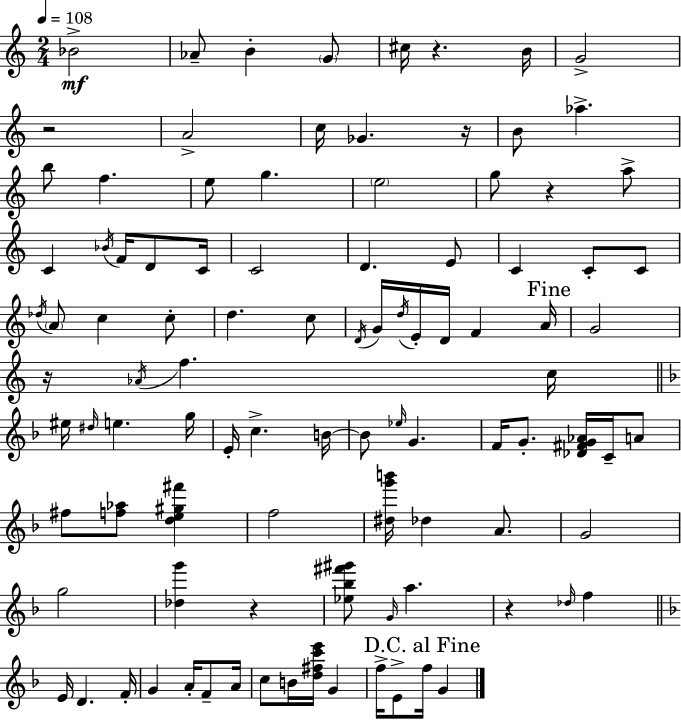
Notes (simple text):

Bb4/h Ab4/e B4/q G4/e C#5/s R/q. B4/s G4/h R/h A4/h C5/s Gb4/q. R/s B4/e Ab5/q. B5/e F5/q. E5/e G5/q. E5/h G5/e R/q A5/e C4/q {Bb4/s} F4/s D4/e C4/s C4/h D4/q. E4/e C4/q C4/e C4/e {Db5/s} A4/e C5/q C5/e D5/q. C5/e {D4/s} G4/s {D5/s} E4/s D4/s F4/q A4/s G4/h R/s {Ab4/s} F5/q. C5/s E#5/s {D#5/s} E5/q. G5/s E4/s C5/q. B4/s B4/e {Eb5/s} G4/q. F4/s G4/e. [Db4,F#4,G4,Ab4]/s C4/s A4/e F#5/e [F5,Ab5]/e [D5,E5,G#5,F#6]/q F5/h [D#5,G6,B6]/s Db5/q A4/e. G4/h G5/h [Db5,G6]/q R/q [Eb5,Bb5,F#6,G#6]/e {G4/s} A5/q. R/q {Db5/s} F5/q E4/s D4/q. F4/s G4/q A4/s F4/e A4/s C5/e B4/s [D5,F#5,C6,E6]/s G4/q F5/s E4/e F5/s G4/q